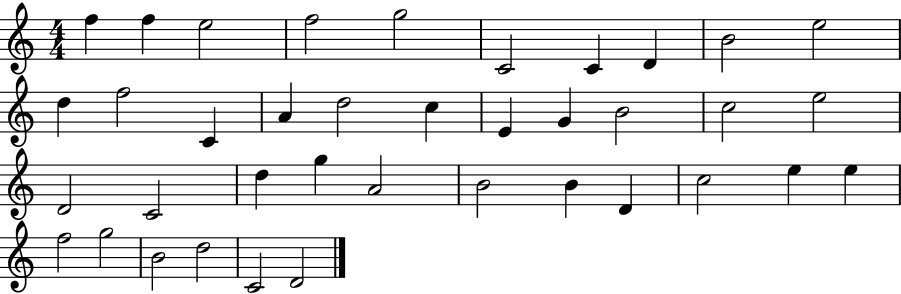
X:1
T:
M:4/4
L:1/8
K:C
f2 f2 e4 | f4 g4 | C4 C2 D2 | B4 e4 |
d2 f4 C2 | A2 d4 c2 | E2 G2 B4 | c4 e4 |
D4 C4 | d2 g2 A4 | B4 B2 D2 | c4 e2 e2 |
f4 g4 | B4 d4 | C4 D4 |]